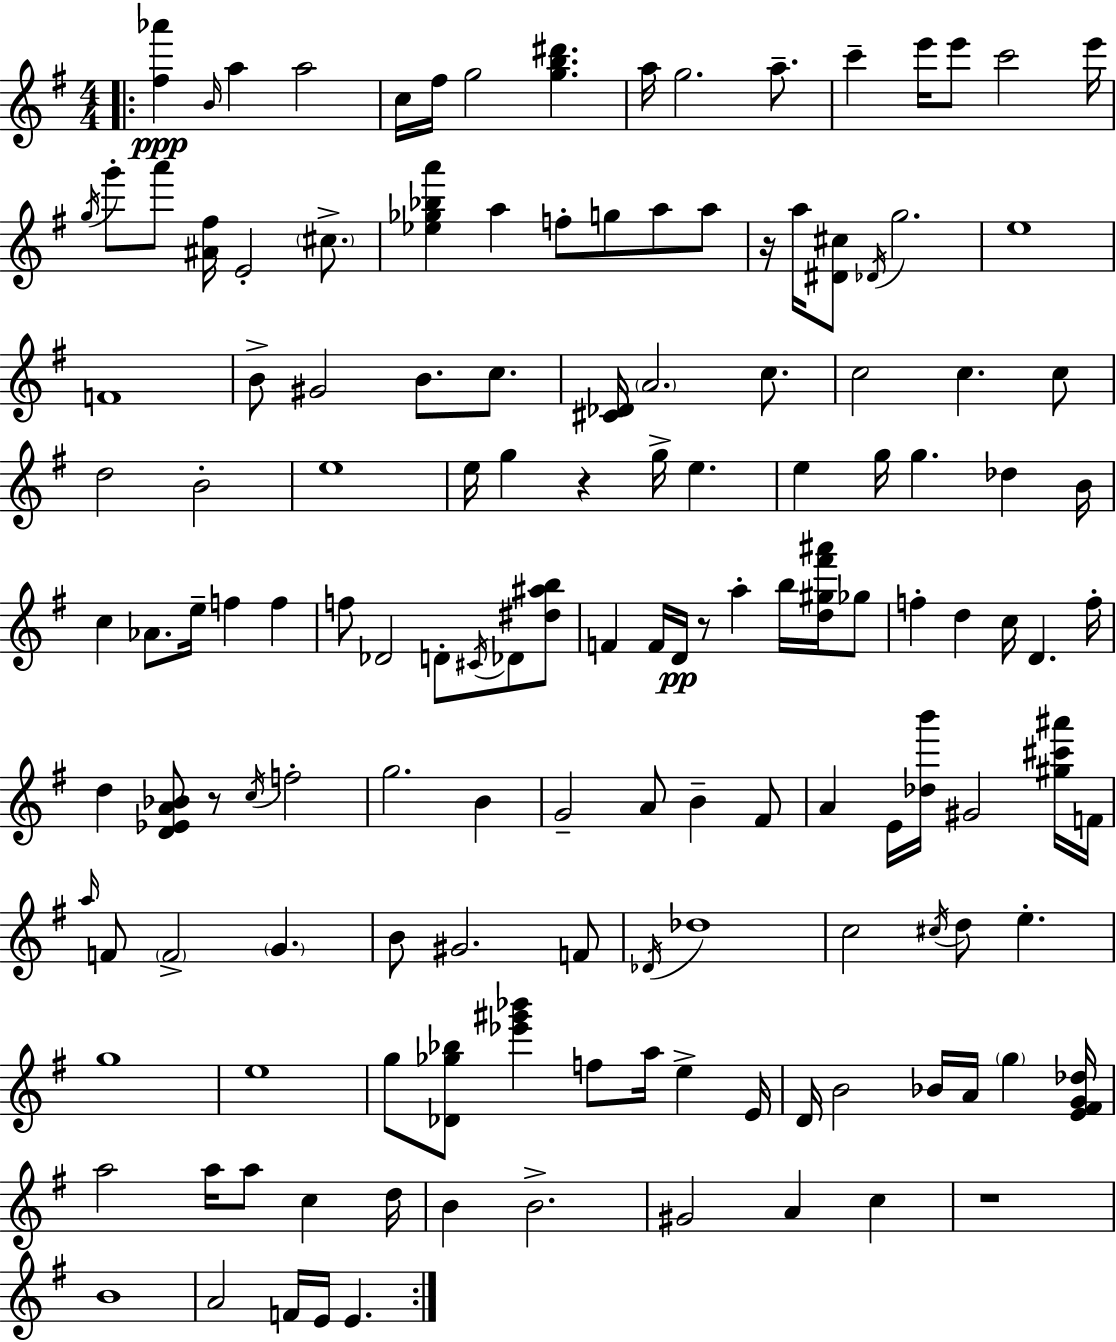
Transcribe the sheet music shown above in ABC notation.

X:1
T:
M:4/4
L:1/8
K:Em
|: !ppp![f_a']2 {B/2} =a2 =a4 | c/2 f/2 g4 [gb^d']3 | a/2 g6 !tenuto!a3/2 | !tenuto!c'2 e'/2 e' c'4 e'/2 |
{/g/2} .g' a' [^Af]/2 .E4 !accent!^c3/2 | [_e_g_ba']2 a2 .=f =g a a | z/2 a/2 [^D^c] {/_D/2} g6 | e8 |
=F8 | !accent!B ^G4 B3/2 c3/2 | [^C_D]/2 A6 =c3/2 | c4 c3 c |
d4 .B4 | e8 | e/2 g2 z2 !accent!g/2 e3 | e2 g/2 g3 _d2 B/2 |
c2 _A3/2 !tenuto!e/2 =f2 =f2 | =f _D4 .=D {/^C/2} _D [^d^ab] | =F2 =F/2 !pp!D/2 z .a2 b/2 [d^g^f'^a']/2 _g | .=f2 d2 c/2 D3 .=f/2 |
d2 [D_EA_B] z {/c/2} .=f4 | g6 B2 | !tenuto!G4 A !tenuto!B2 F | A2 E/2 [_db']/2 ^G4 [^g^c'^a']/2 =F/2 |
{a/2} =F !accent!=F4 G3 | B ^G6 =F | {/_D/2} _d8 | c4 {/^c/2} d .e3 |
g8 | e8 | g [_D_g_b] [_e'^g'_b']2 =f a/2 !accent!=e2 =E/2 | D/2 B4 _B/2 A/2 g2 [EFG_d]/2 |
a4 a/2 a c2 d/2 | B2 !accent!B6 | ^G4 A2 c2 | z8 |
B8 | A4 =F/2 E/2 E3 :|